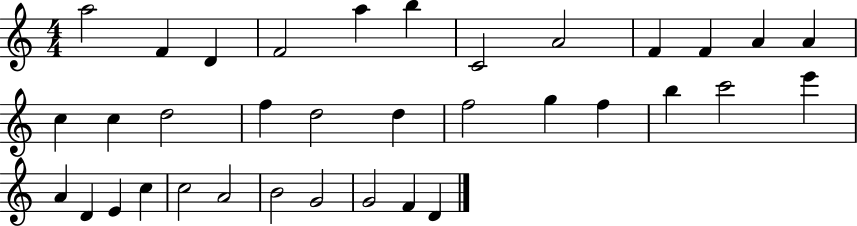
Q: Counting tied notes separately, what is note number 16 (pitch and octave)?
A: F5